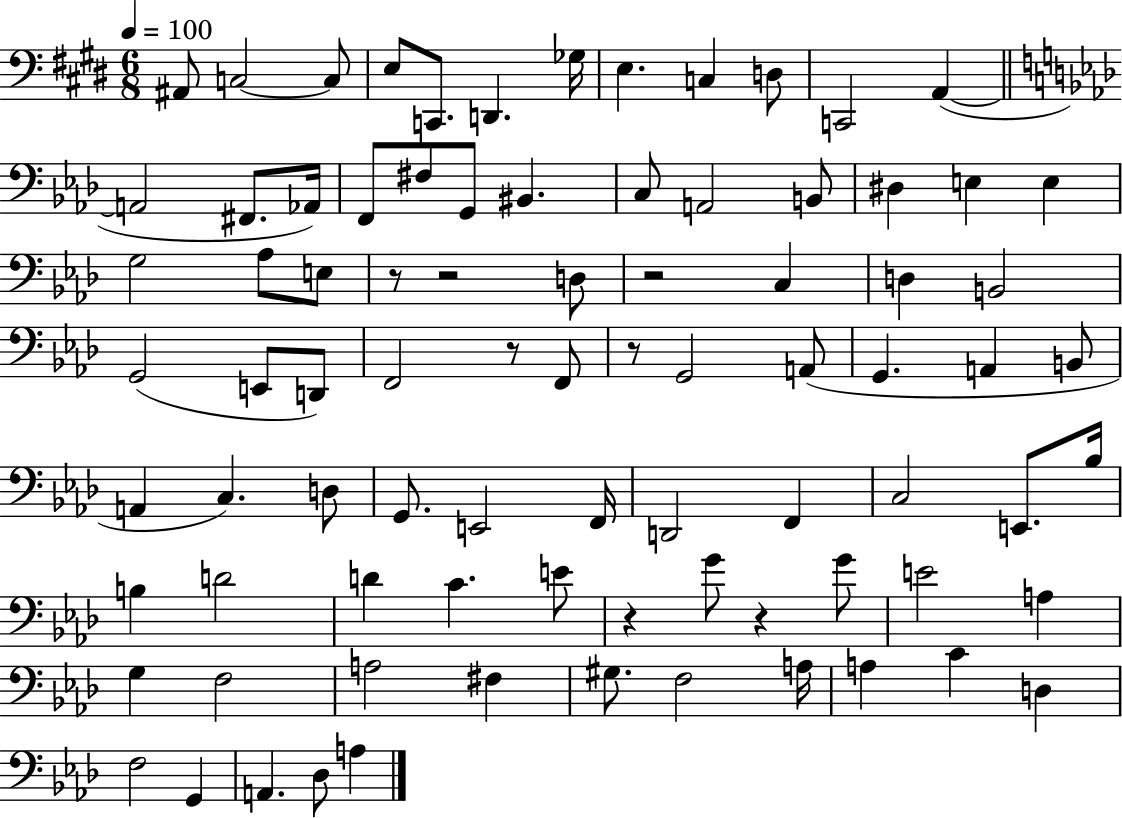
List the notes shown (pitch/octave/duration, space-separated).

A#2/e C3/h C3/e E3/e C2/e. D2/q. Gb3/s E3/q. C3/q D3/e C2/h A2/q A2/h F#2/e. Ab2/s F2/e F#3/e G2/e B#2/q. C3/e A2/h B2/e D#3/q E3/q E3/q G3/h Ab3/e E3/e R/e R/h D3/e R/h C3/q D3/q B2/h G2/h E2/e D2/e F2/h R/e F2/e R/e G2/h A2/e G2/q. A2/q B2/e A2/q C3/q. D3/e G2/e. E2/h F2/s D2/h F2/q C3/h E2/e. Bb3/s B3/q D4/h D4/q C4/q. E4/e R/q G4/e R/q G4/e E4/h A3/q G3/q F3/h A3/h F#3/q G#3/e. F3/h A3/s A3/q C4/q D3/q F3/h G2/q A2/q. Db3/e A3/q